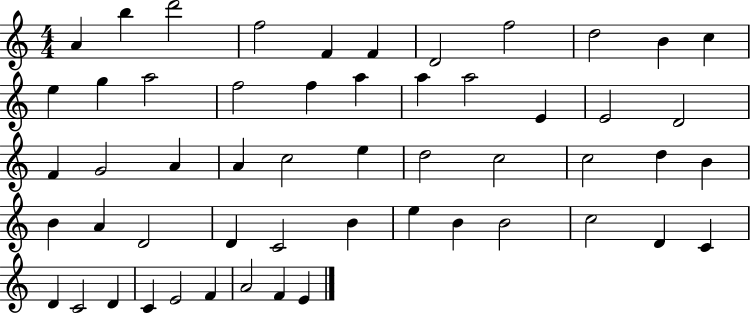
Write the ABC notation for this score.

X:1
T:
M:4/4
L:1/8
K:C
A2 b2 d'4 | f4 F2 F2 | D4 f4 | d4 B2 c2 |
e2 g2 a4 | f4 f2 a2 | a2 a4 E2 | E4 D4 |
F2 G4 A2 | A2 c4 e2 | d4 c4 | c4 d2 B2 |
B2 A2 D4 | D2 C4 B2 | e2 B2 B4 | c4 D2 C2 |
D2 C4 D2 | C2 E4 F2 | A4 F2 E2 |]